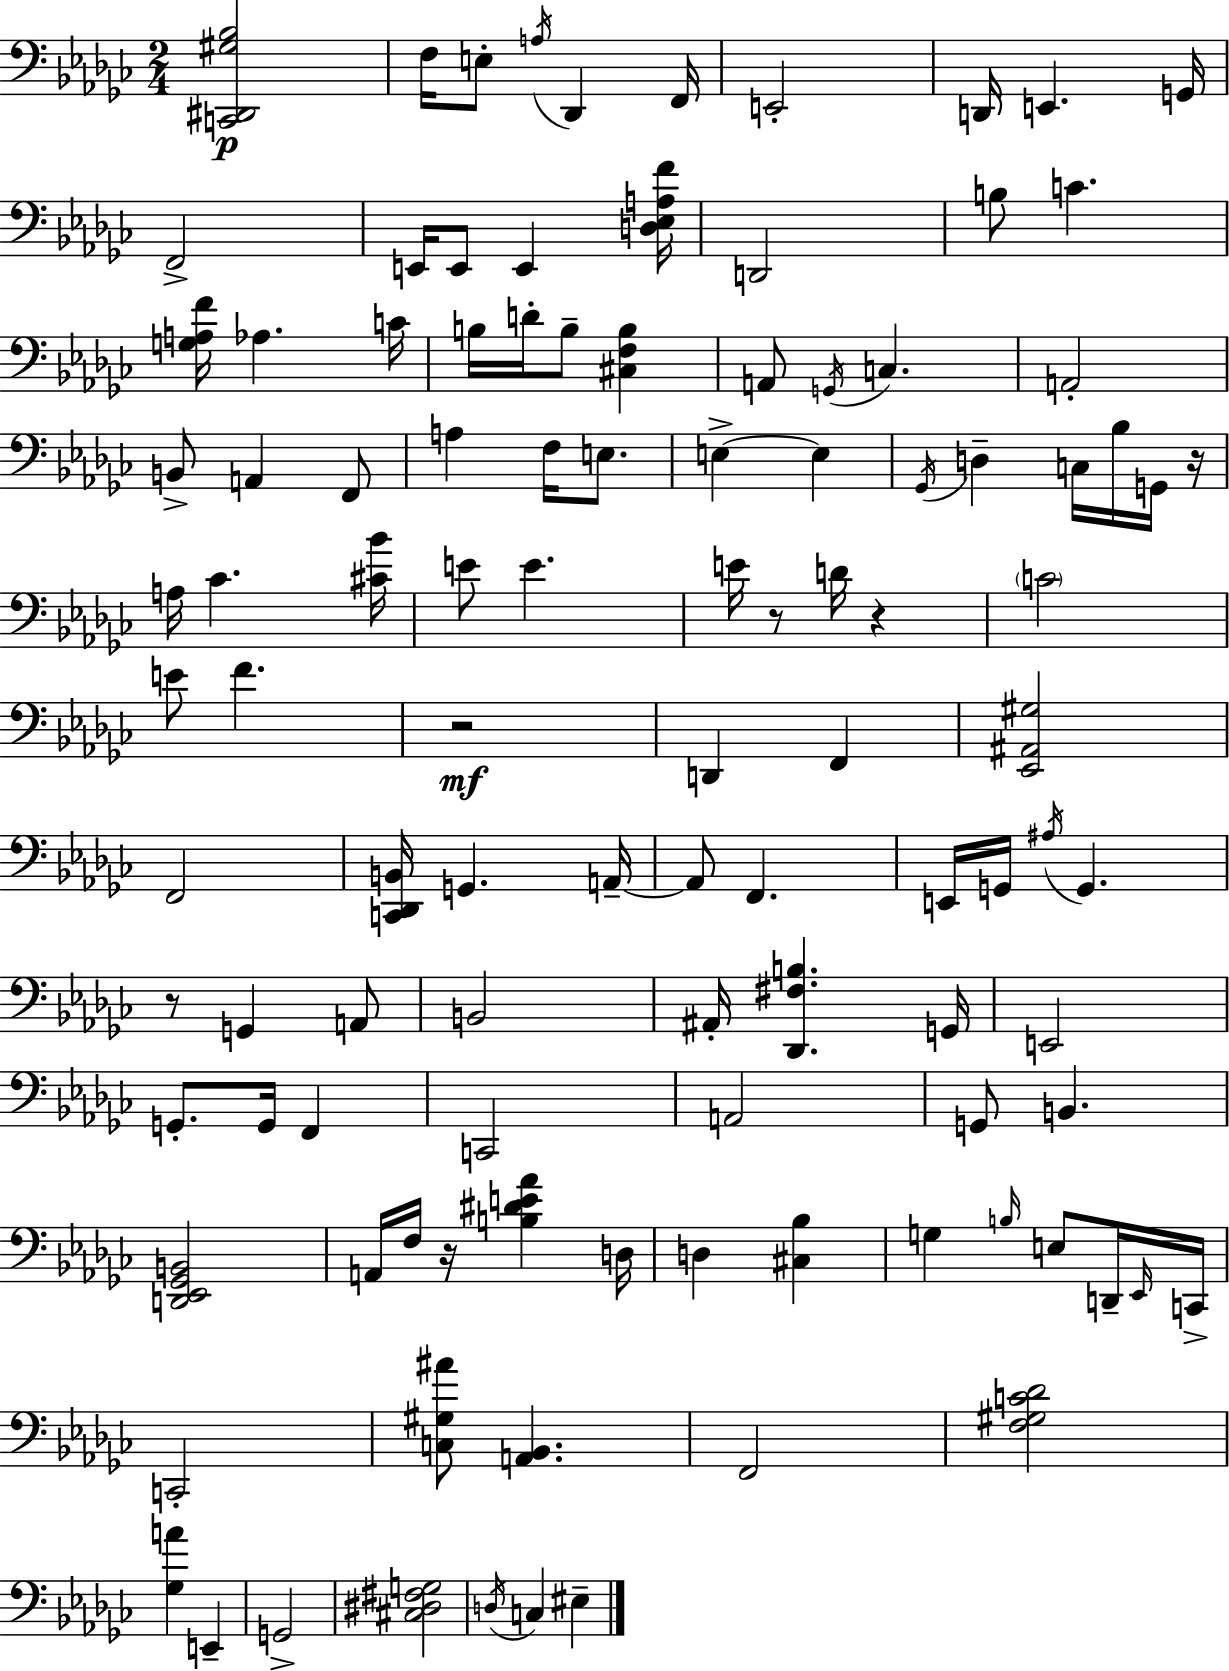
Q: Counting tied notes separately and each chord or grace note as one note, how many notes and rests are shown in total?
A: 110